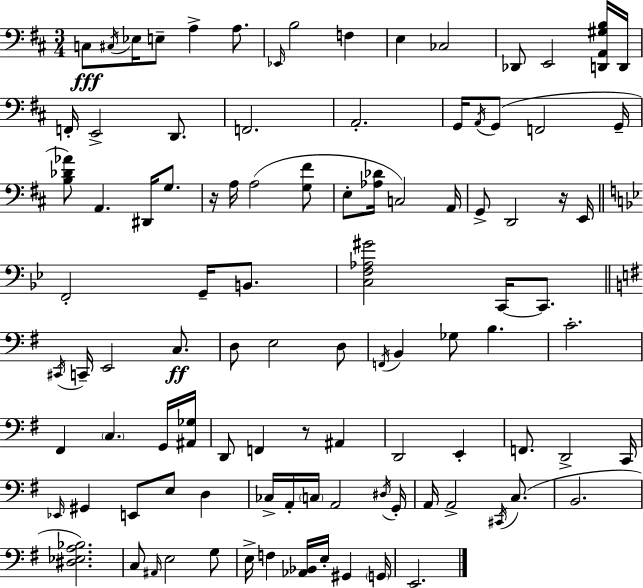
C3/e {C#3/s} Eb3/s E3/e A3/q A3/e. {Eb2/s} B3/h F3/q E3/q Cb3/h Db2/e E2/h [D2,A2,G#3,B3]/s D2/s F2/s E2/h D2/e. F2/h. A2/h. G2/s {A2/s} G2/e F2/h G2/s [B3,Db4,Ab4]/e A2/q. D#2/s G3/e. R/s A3/s A3/h [G3,F#4]/e E3/e [Ab3,Db4]/s C3/h A2/s G2/e D2/h R/s E2/s F2/h G2/s B2/e. [C3,F3,Ab3,G#4]/h C2/s C2/e. {C#2/s} C2/s E2/h C3/e. D3/e E3/h D3/e {F2/s} B2/q Gb3/e B3/q. C4/h. F#2/q C3/q. G2/s [A#2,Gb3]/s D2/e F2/q R/e A#2/q D2/h E2/q F2/e. D2/h C2/s {Eb2/s} G#2/q E2/e E3/e D3/q Cb3/s A2/s C3/s A2/h {D#3/s} G2/s A2/s A2/h {C#2/s} C3/e. B2/h. [D#3,Eb3,A3,Bb3]/h. C3/e {A#2/s} E3/h G3/e E3/s F3/q [Ab2,Bb2]/s E3/s G#2/q G2/s E2/h.